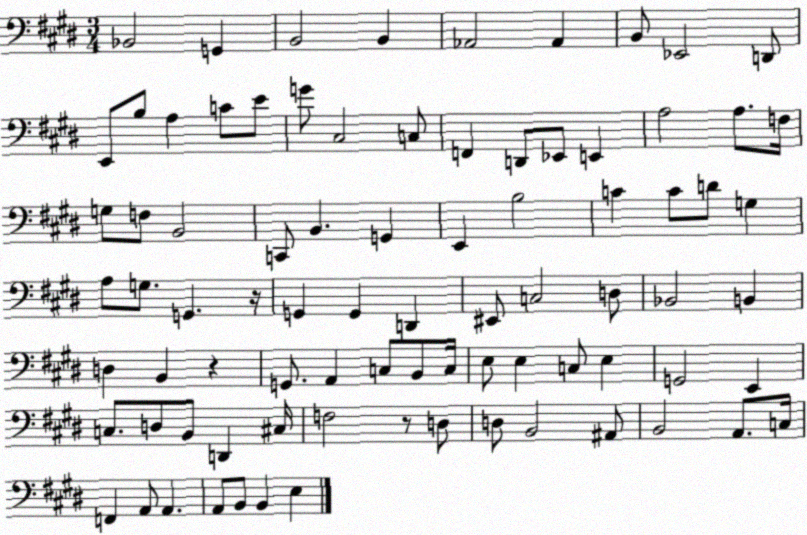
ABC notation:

X:1
T:
M:3/4
L:1/8
K:E clef=bass
_B,,4 =G,,2 | B,,4 B,,2 | _A,,4 _A,,2 | B,, _E,,4 =D,, |
E,, B, A,2 =C E | =G C,4 =C, | =F,,2 =D,, _E,, =E,,2 | A,4 A,3/2 =F,/2 |
=G, =F, B,,4 | =C,, B,,3 =G,,2 | E,,2 B,4 | =C2 =C =D =G,2 |
A, =G,3/2 =G,,3 z/2 | =G,,2 =G,,2 =D,,2 | ^E,, =C,4 =D, | _B,,4 =B,,2 |
=D,2 B,,2 z2 | =G,,3/2 A,,2 =C, B,, =C,/2 | E, E,2 =C, E,2 | =G,,4 E,,2 |
=C,3/2 =D, B,, =D,,2 ^C,/2 | =F,4 z =D, | =D, B,,4 ^A,, | B,,4 A,,3/2 =C,/2 |
=F,,2 A,, A,,3 | A,, B,, B,,2 E,2 |]